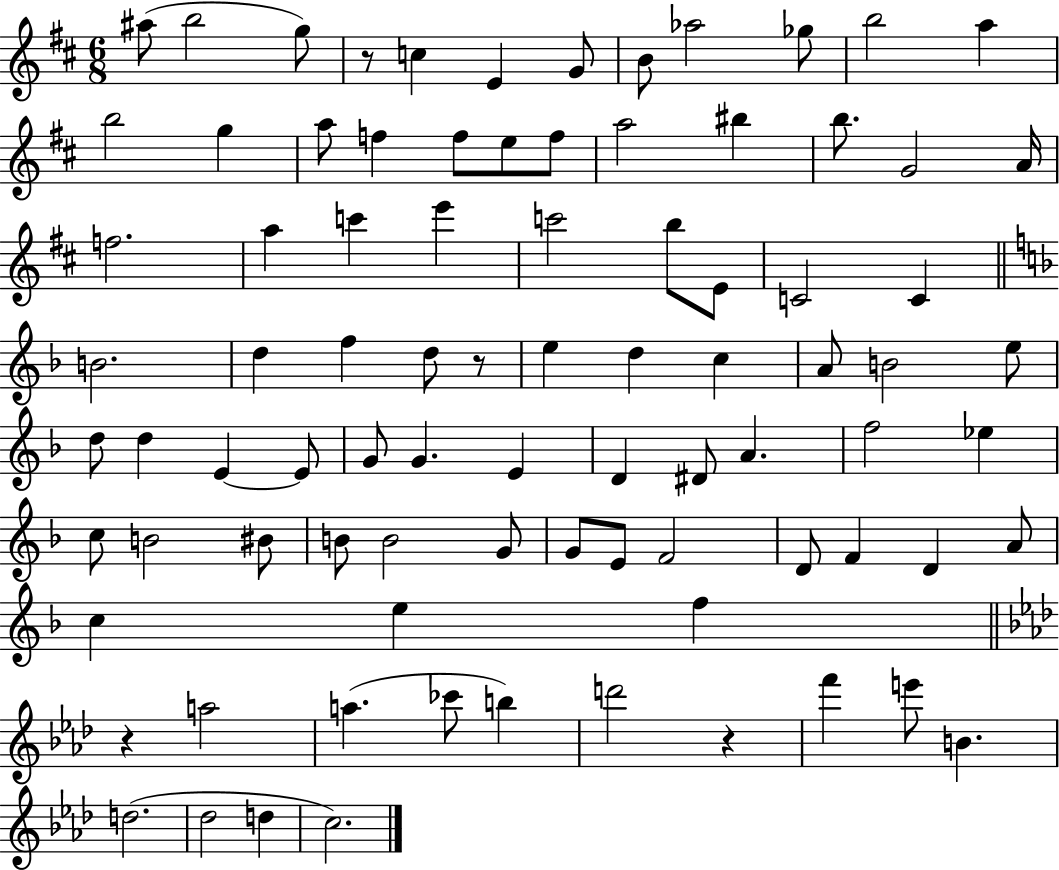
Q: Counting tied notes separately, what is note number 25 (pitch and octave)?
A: A5